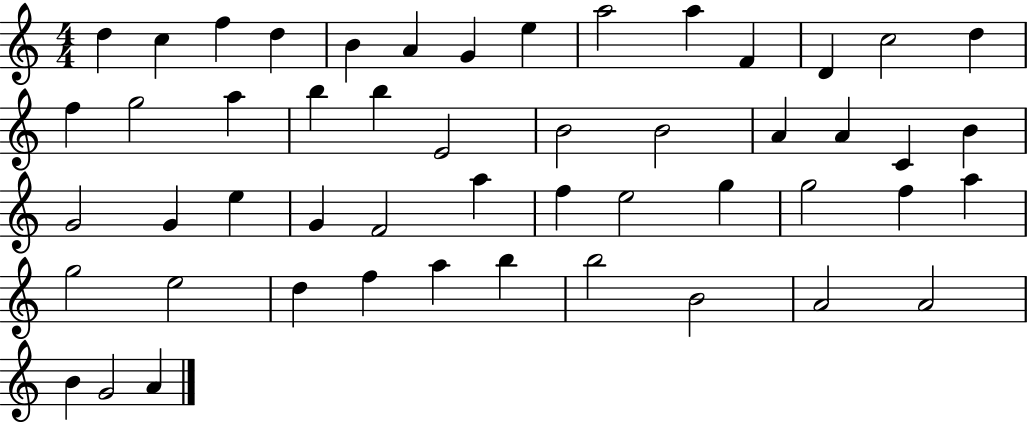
D5/q C5/q F5/q D5/q B4/q A4/q G4/q E5/q A5/h A5/q F4/q D4/q C5/h D5/q F5/q G5/h A5/q B5/q B5/q E4/h B4/h B4/h A4/q A4/q C4/q B4/q G4/h G4/q E5/q G4/q F4/h A5/q F5/q E5/h G5/q G5/h F5/q A5/q G5/h E5/h D5/q F5/q A5/q B5/q B5/h B4/h A4/h A4/h B4/q G4/h A4/q